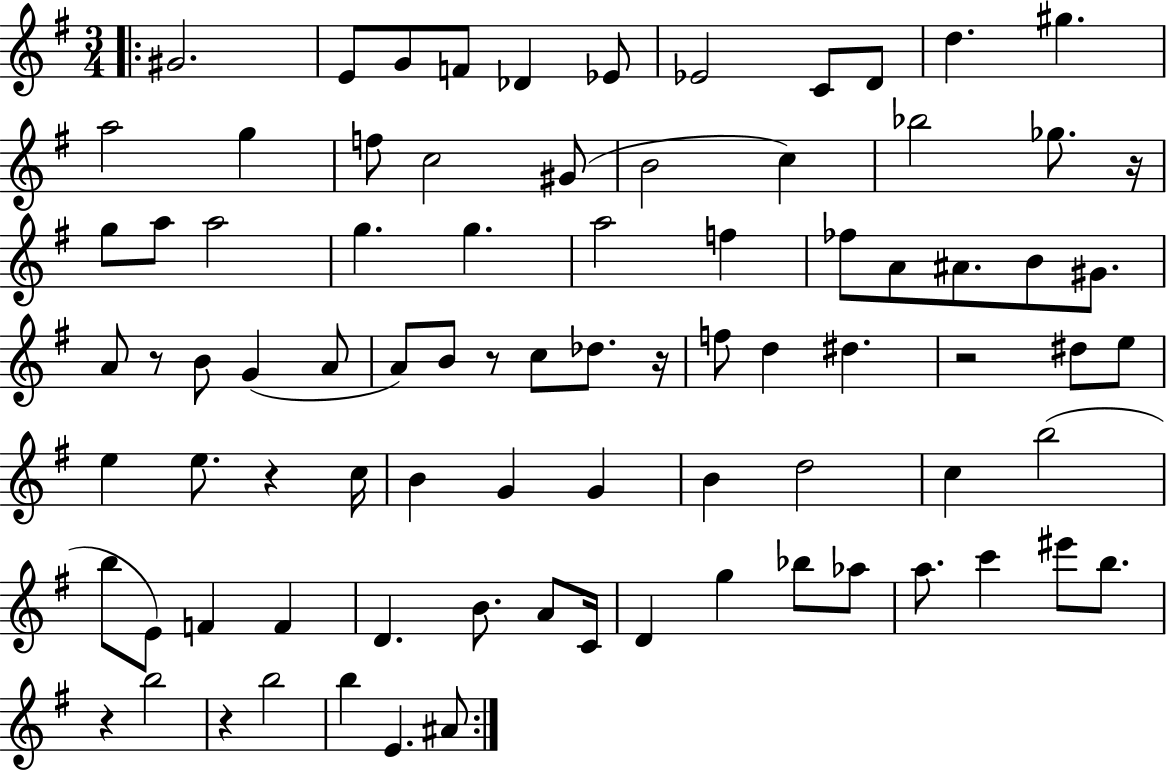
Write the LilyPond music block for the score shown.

{
  \clef treble
  \numericTimeSignature
  \time 3/4
  \key g \major
  \repeat volta 2 { \bar ".|:" gis'2. | e'8 g'8 f'8 des'4 ees'8 | ees'2 c'8 d'8 | d''4. gis''4. | \break a''2 g''4 | f''8 c''2 gis'8( | b'2 c''4) | bes''2 ges''8. r16 | \break g''8 a''8 a''2 | g''4. g''4. | a''2 f''4 | fes''8 a'8 ais'8. b'8 gis'8. | \break a'8 r8 b'8 g'4( a'8 | a'8) b'8 r8 c''8 des''8. r16 | f''8 d''4 dis''4. | r2 dis''8 e''8 | \break e''4 e''8. r4 c''16 | b'4 g'4 g'4 | b'4 d''2 | c''4 b''2( | \break b''8 e'8) f'4 f'4 | d'4. b'8. a'8 c'16 | d'4 g''4 bes''8 aes''8 | a''8. c'''4 eis'''8 b''8. | \break r4 b''2 | r4 b''2 | b''4 e'4. ais'8 | }
}